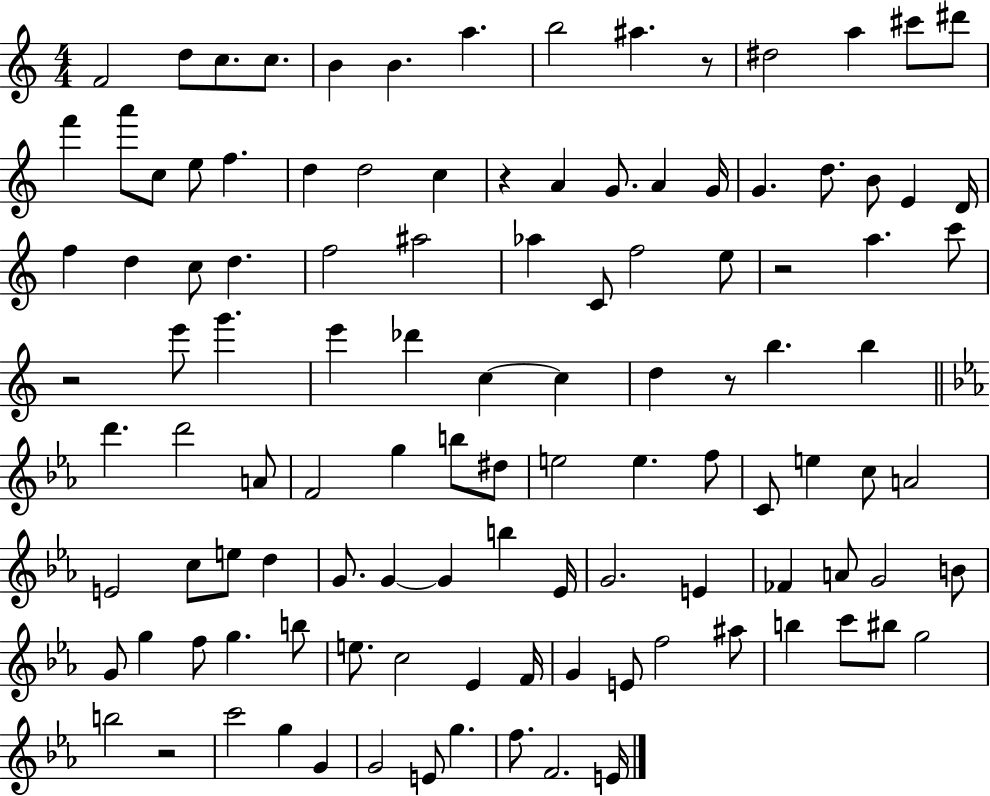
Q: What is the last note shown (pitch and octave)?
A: E4